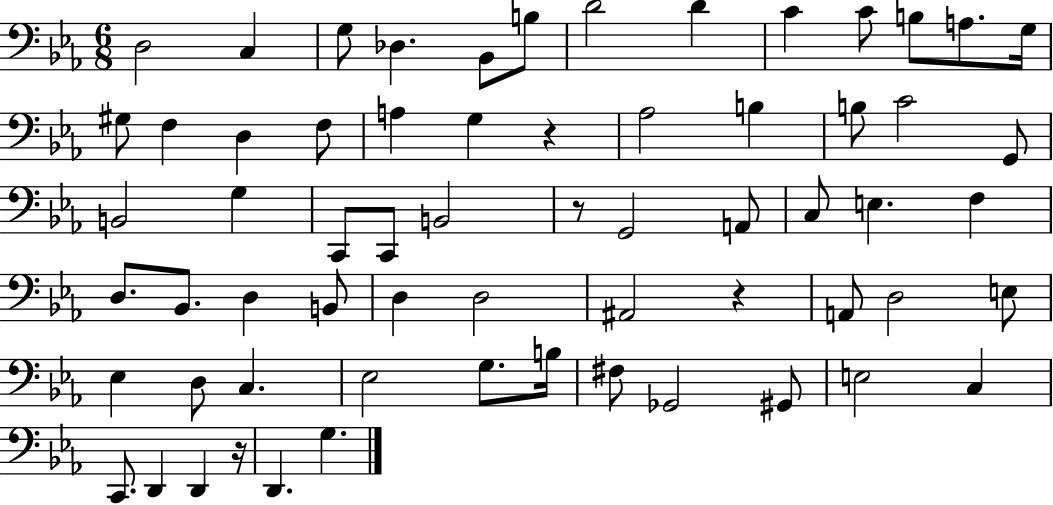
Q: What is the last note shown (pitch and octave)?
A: G3